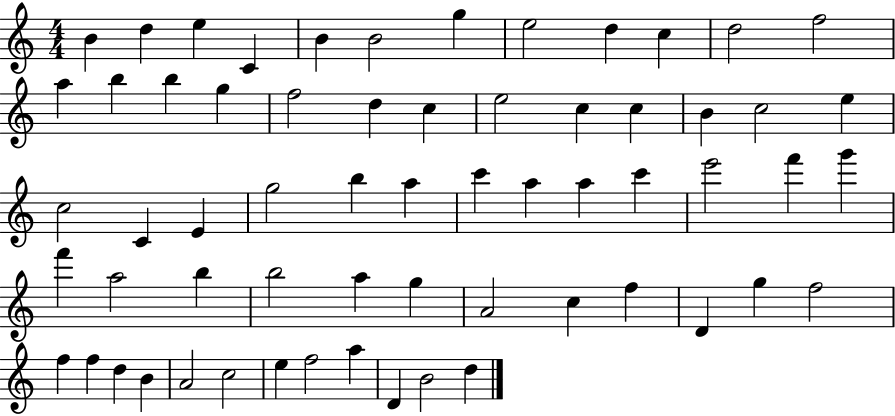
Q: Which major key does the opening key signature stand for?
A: C major